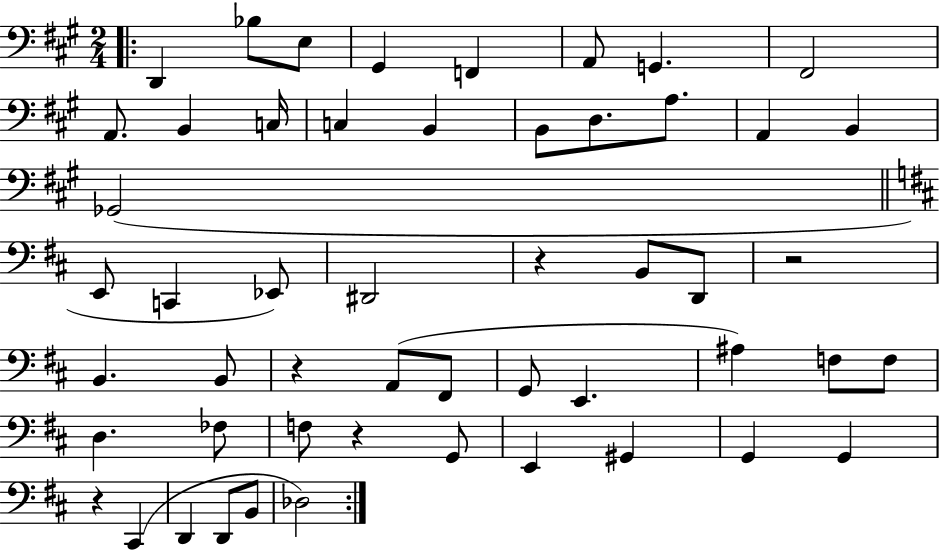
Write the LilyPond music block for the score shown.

{
  \clef bass
  \numericTimeSignature
  \time 2/4
  \key a \major
  \repeat volta 2 { \bar ".|:" d,4 bes8 e8 | gis,4 f,4 | a,8 g,4. | fis,2 | \break a,8. b,4 c16 | c4 b,4 | b,8 d8. a8. | a,4 b,4 | \break ges,2( | \bar "||" \break \key b \minor e,8 c,4 ees,8) | dis,2 | r4 b,8 d,8 | r2 | \break b,4. b,8 | r4 a,8( fis,8 | g,8 e,4. | ais4) f8 f8 | \break d4. fes8 | f8 r4 g,8 | e,4 gis,4 | g,4 g,4 | \break r4 cis,4( | d,4 d,8 b,8 | des2) | }
}